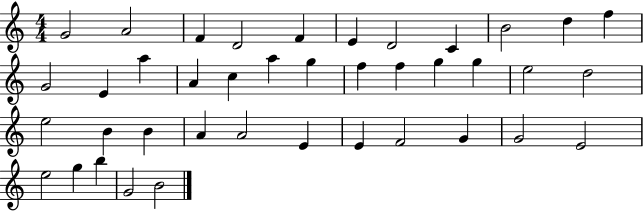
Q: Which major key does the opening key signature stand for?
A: C major